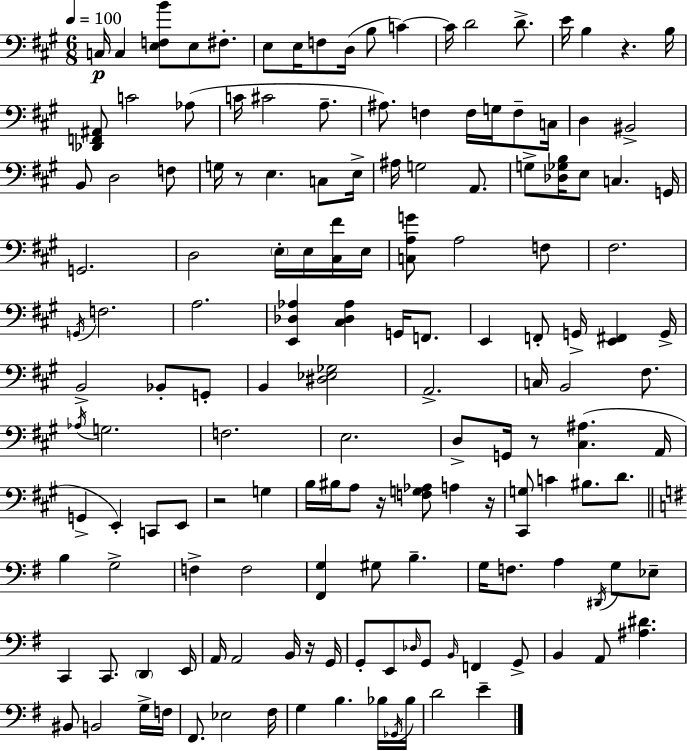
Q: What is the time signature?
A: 6/8